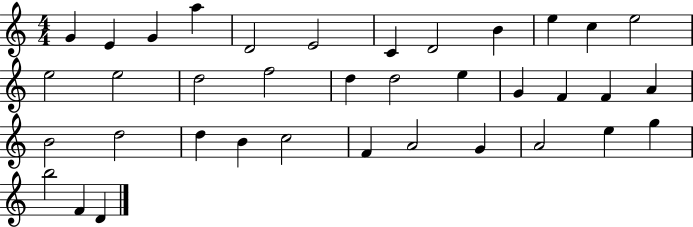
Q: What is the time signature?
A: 4/4